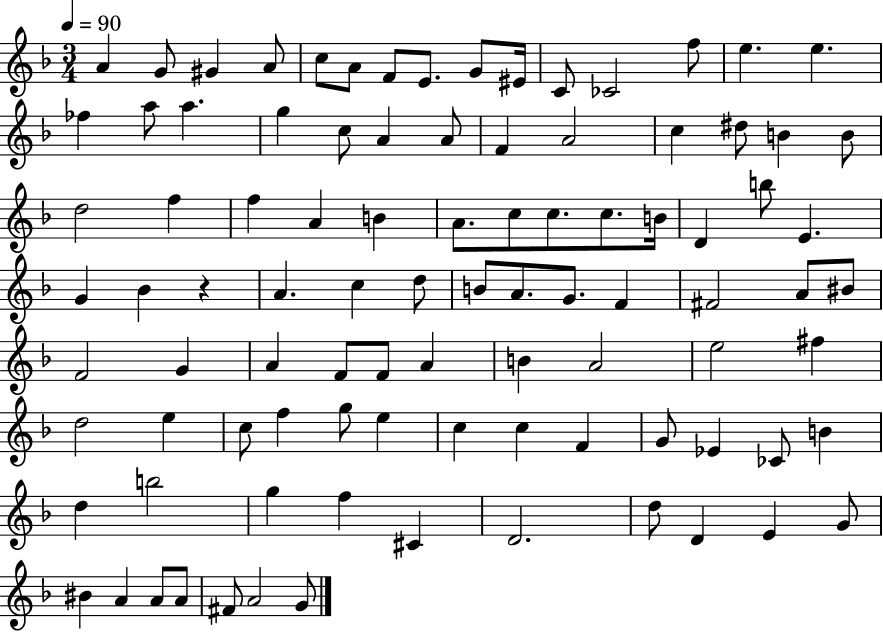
A4/q G4/e G#4/q A4/e C5/e A4/e F4/e E4/e. G4/e E#4/s C4/e Cb4/h F5/e E5/q. E5/q. Fb5/q A5/e A5/q. G5/q C5/e A4/q A4/e F4/q A4/h C5/q D#5/e B4/q B4/e D5/h F5/q F5/q A4/q B4/q A4/e. C5/e C5/e. C5/e. B4/s D4/q B5/e E4/q. G4/q Bb4/q R/q A4/q. C5/q D5/e B4/e A4/e. G4/e. F4/q F#4/h A4/e B#4/e F4/h G4/q A4/q F4/e F4/e A4/q B4/q A4/h E5/h F#5/q D5/h E5/q C5/e F5/q G5/e E5/q C5/q C5/q F4/q G4/e Eb4/q Cb4/e B4/q D5/q B5/h G5/q F5/q C#4/q D4/h. D5/e D4/q E4/q G4/e B#4/q A4/q A4/e A4/e F#4/e A4/h G4/e